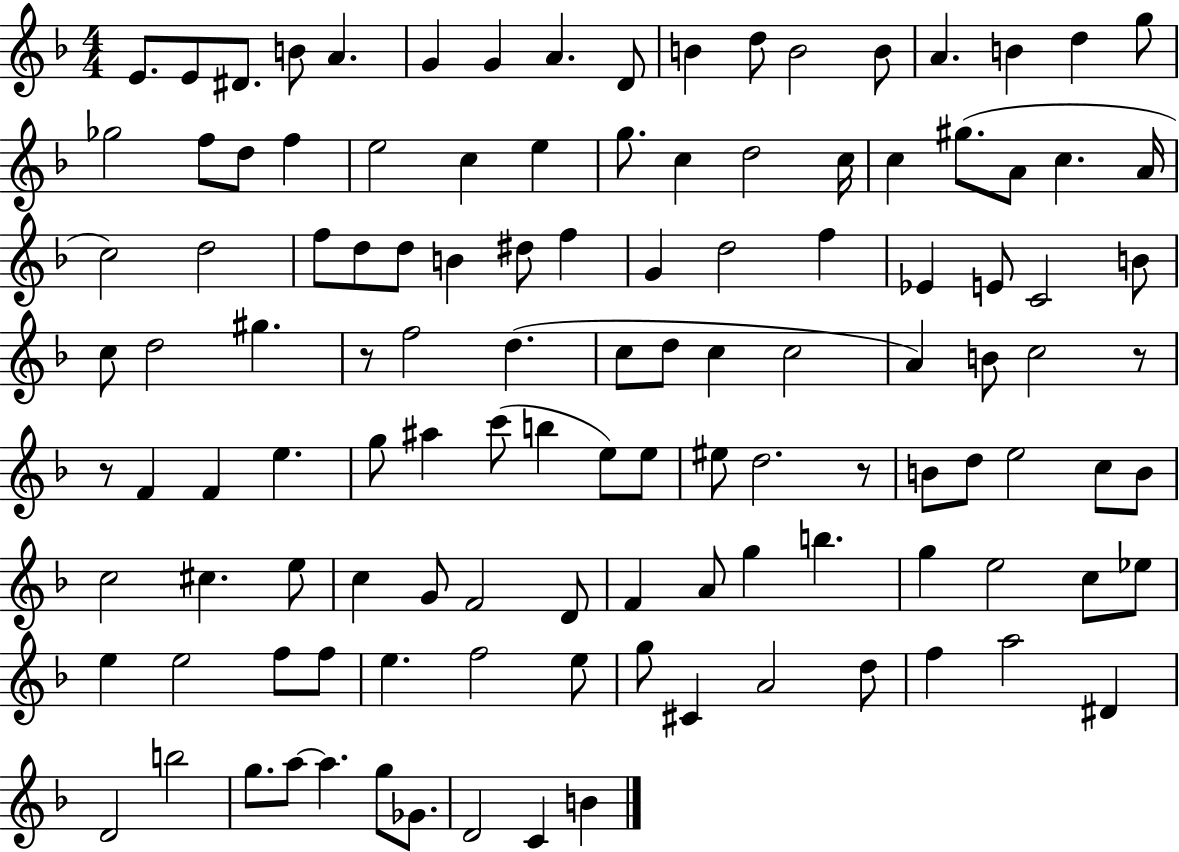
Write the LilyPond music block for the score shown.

{
  \clef treble
  \numericTimeSignature
  \time 4/4
  \key f \major
  e'8. e'8 dis'8. b'8 a'4. | g'4 g'4 a'4. d'8 | b'4 d''8 b'2 b'8 | a'4. b'4 d''4 g''8 | \break ges''2 f''8 d''8 f''4 | e''2 c''4 e''4 | g''8. c''4 d''2 c''16 | c''4 gis''8.( a'8 c''4. a'16 | \break c''2) d''2 | f''8 d''8 d''8 b'4 dis''8 f''4 | g'4 d''2 f''4 | ees'4 e'8 c'2 b'8 | \break c''8 d''2 gis''4. | r8 f''2 d''4.( | c''8 d''8 c''4 c''2 | a'4) b'8 c''2 r8 | \break r8 f'4 f'4 e''4. | g''8 ais''4 c'''8( b''4 e''8) e''8 | eis''8 d''2. r8 | b'8 d''8 e''2 c''8 b'8 | \break c''2 cis''4. e''8 | c''4 g'8 f'2 d'8 | f'4 a'8 g''4 b''4. | g''4 e''2 c''8 ees''8 | \break e''4 e''2 f''8 f''8 | e''4. f''2 e''8 | g''8 cis'4 a'2 d''8 | f''4 a''2 dis'4 | \break d'2 b''2 | g''8. a''8~ a''4. g''8 ges'8. | d'2 c'4 b'4 | \bar "|."
}